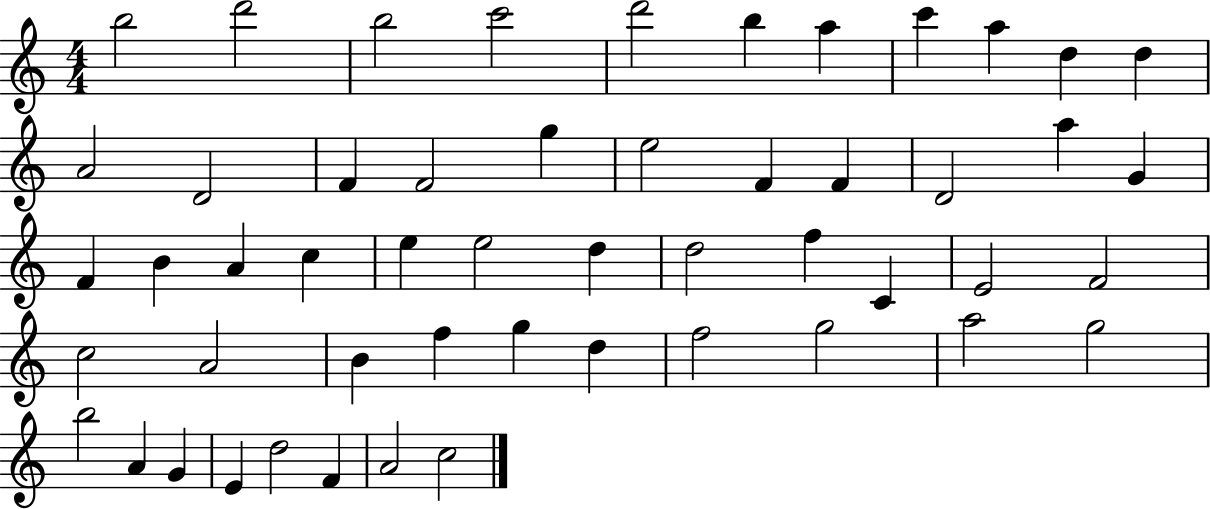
B5/h D6/h B5/h C6/h D6/h B5/q A5/q C6/q A5/q D5/q D5/q A4/h D4/h F4/q F4/h G5/q E5/h F4/q F4/q D4/h A5/q G4/q F4/q B4/q A4/q C5/q E5/q E5/h D5/q D5/h F5/q C4/q E4/h F4/h C5/h A4/h B4/q F5/q G5/q D5/q F5/h G5/h A5/h G5/h B5/h A4/q G4/q E4/q D5/h F4/q A4/h C5/h